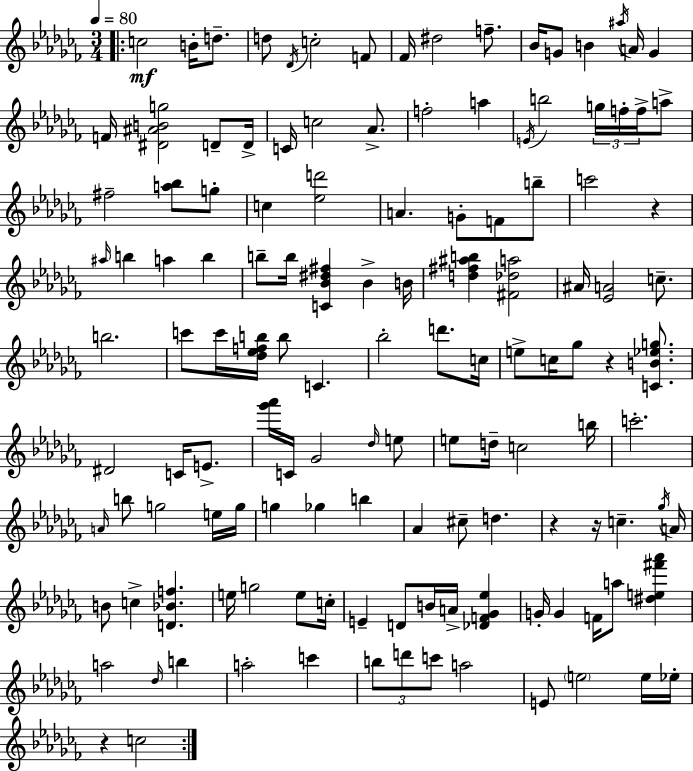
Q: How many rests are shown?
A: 5